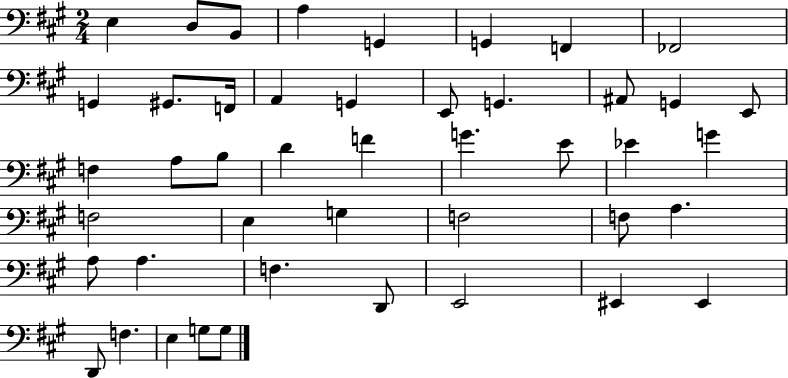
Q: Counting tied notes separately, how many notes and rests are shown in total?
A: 45